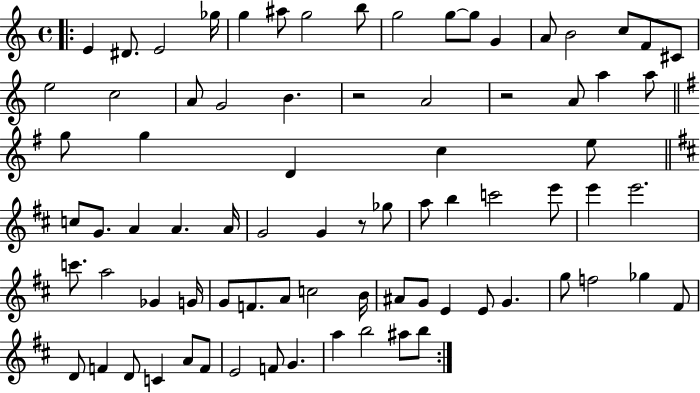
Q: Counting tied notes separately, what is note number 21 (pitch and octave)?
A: G4